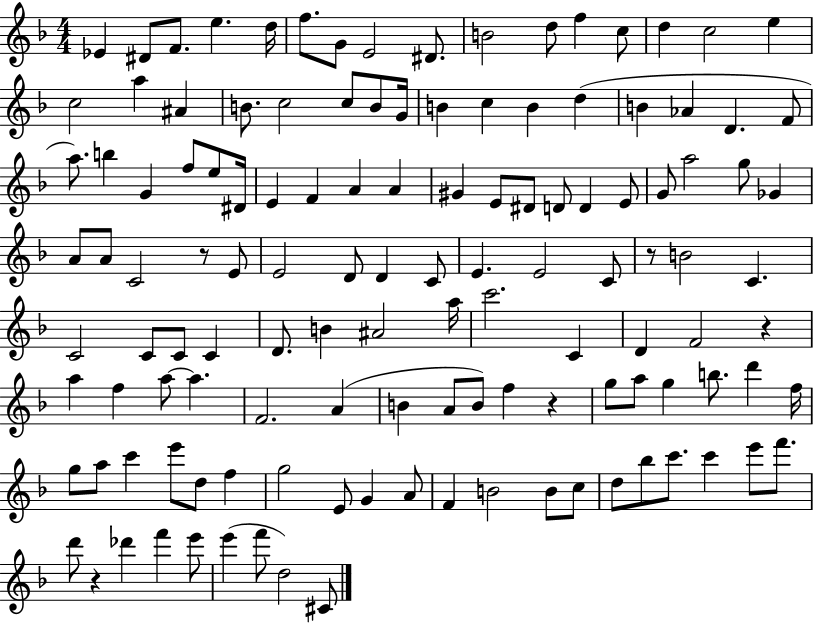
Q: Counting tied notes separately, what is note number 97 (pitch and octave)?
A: E6